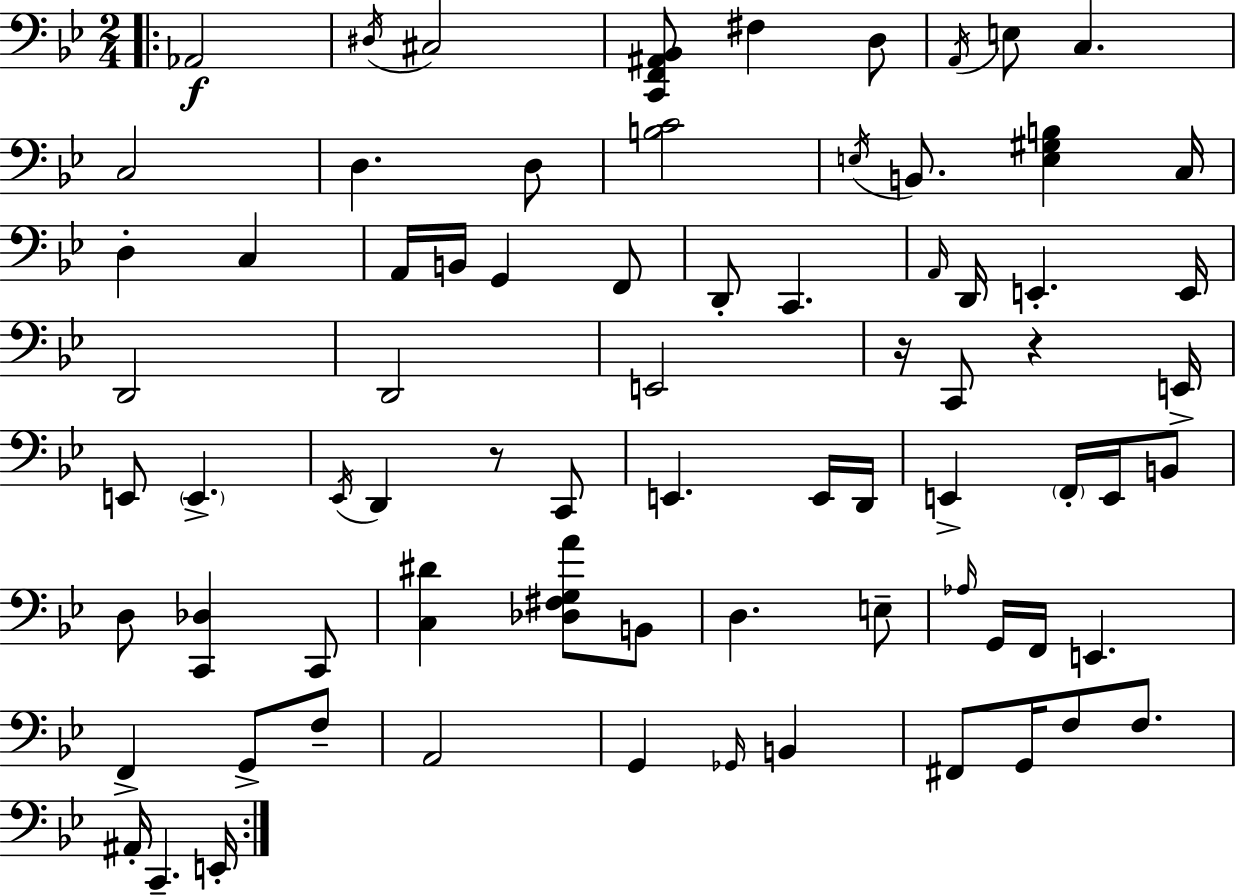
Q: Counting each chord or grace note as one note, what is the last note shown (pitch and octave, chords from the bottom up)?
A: E2